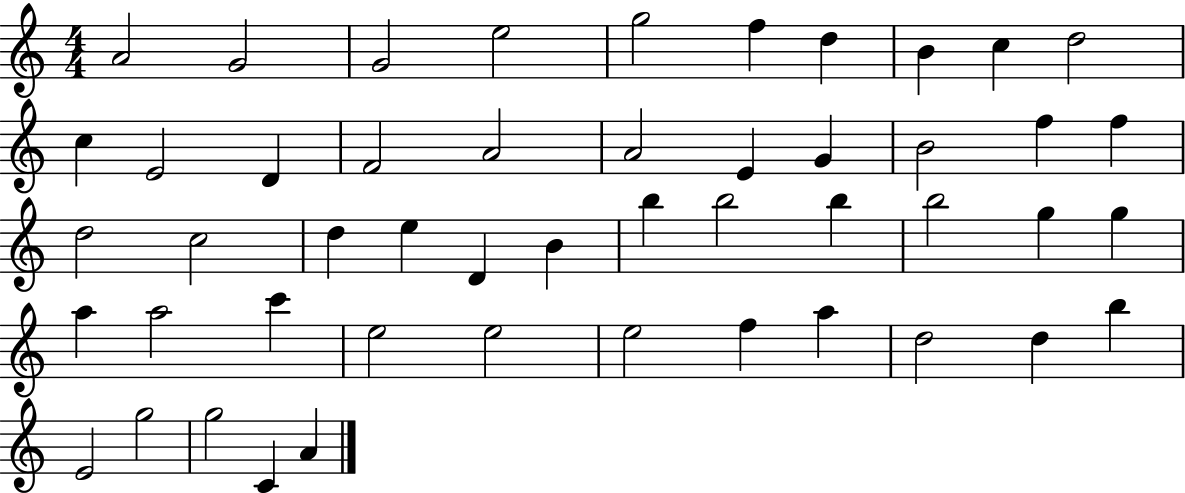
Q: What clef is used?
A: treble